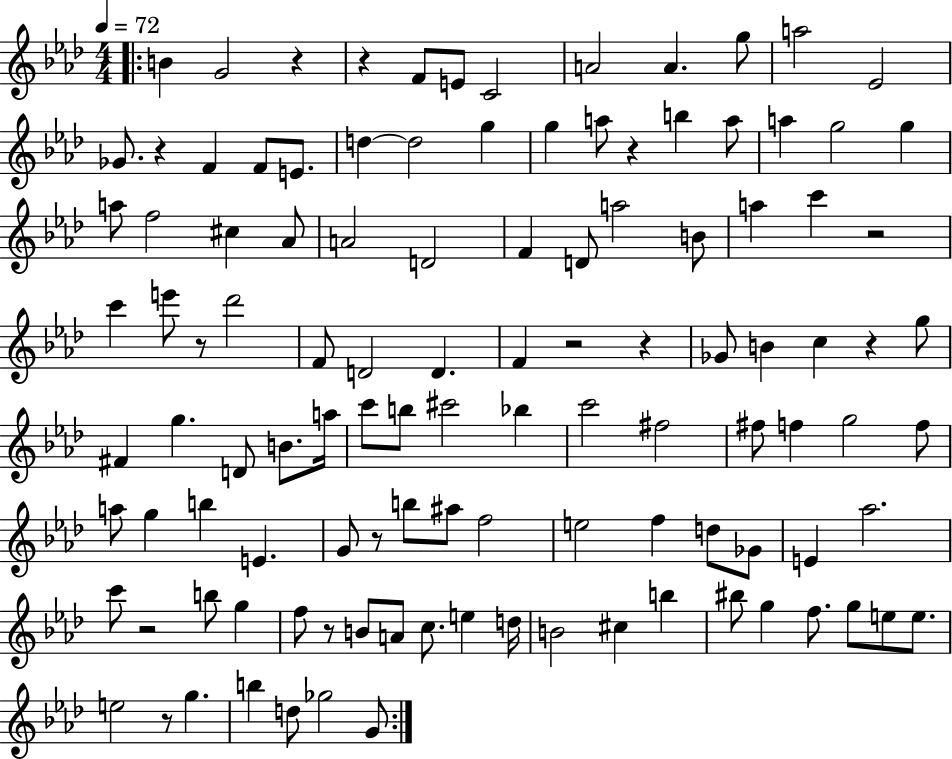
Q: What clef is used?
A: treble